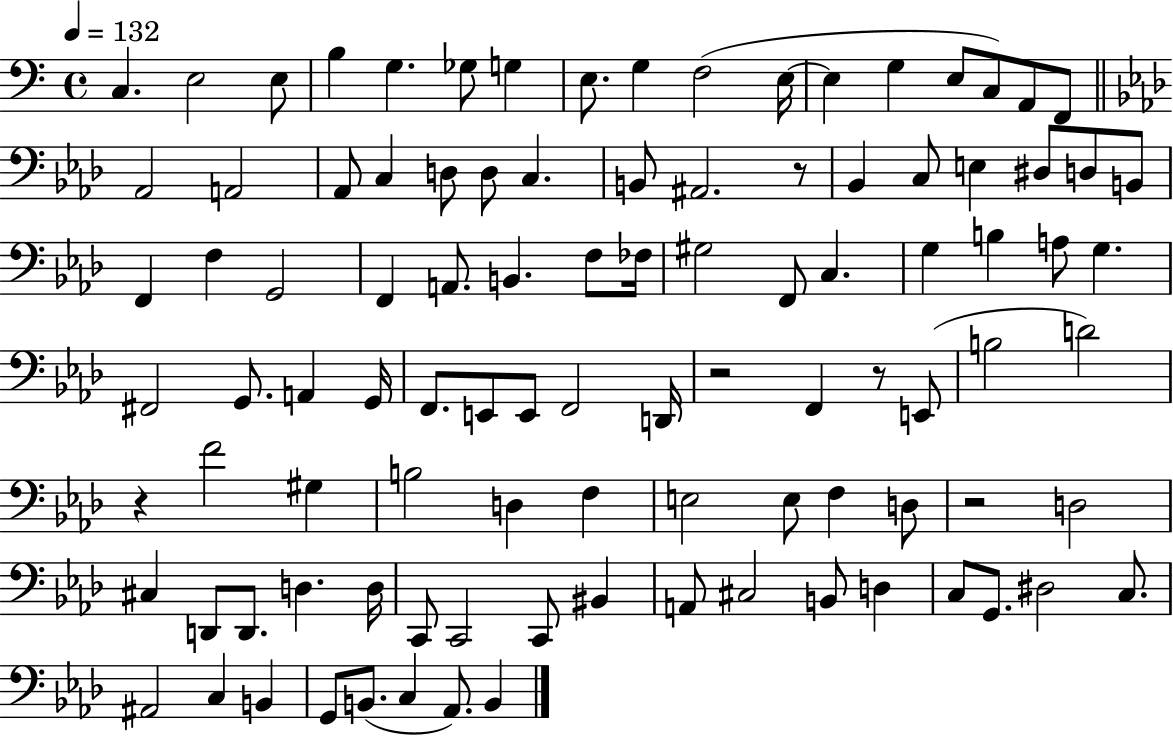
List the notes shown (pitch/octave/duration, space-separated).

C3/q. E3/h E3/e B3/q G3/q. Gb3/e G3/q E3/e. G3/q F3/h E3/s E3/q G3/q E3/e C3/e A2/e F2/e Ab2/h A2/h Ab2/e C3/q D3/e D3/e C3/q. B2/e A#2/h. R/e Bb2/q C3/e E3/q D#3/e D3/e B2/e F2/q F3/q G2/h F2/q A2/e. B2/q. F3/e Fb3/s G#3/h F2/e C3/q. G3/q B3/q A3/e G3/q. F#2/h G2/e. A2/q G2/s F2/e. E2/e E2/e F2/h D2/s R/h F2/q R/e E2/e B3/h D4/h R/q F4/h G#3/q B3/h D3/q F3/q E3/h E3/e F3/q D3/e R/h D3/h C#3/q D2/e D2/e. D3/q. D3/s C2/e C2/h C2/e B#2/q A2/e C#3/h B2/e D3/q C3/e G2/e. D#3/h C3/e. A#2/h C3/q B2/q G2/e B2/e. C3/q Ab2/e. B2/q